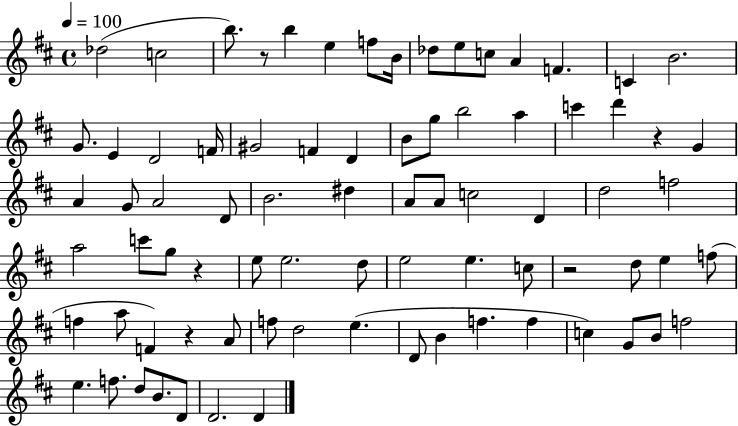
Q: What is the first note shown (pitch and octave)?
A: Db5